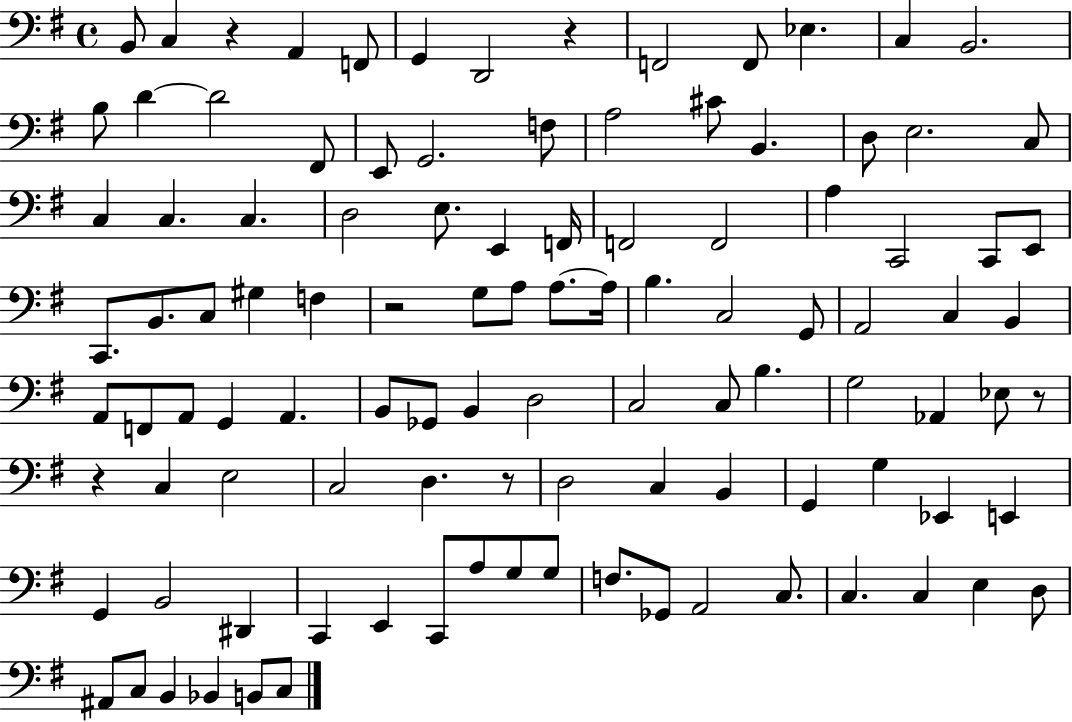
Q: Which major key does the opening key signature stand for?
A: G major